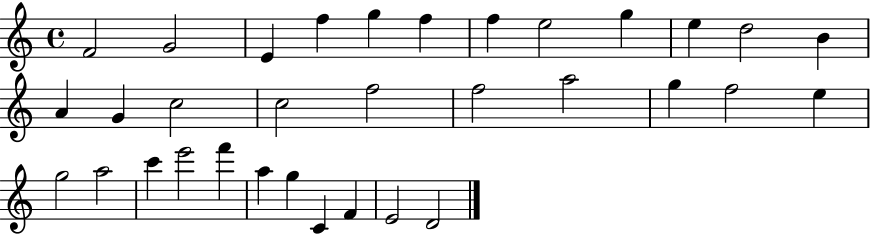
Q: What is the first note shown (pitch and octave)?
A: F4